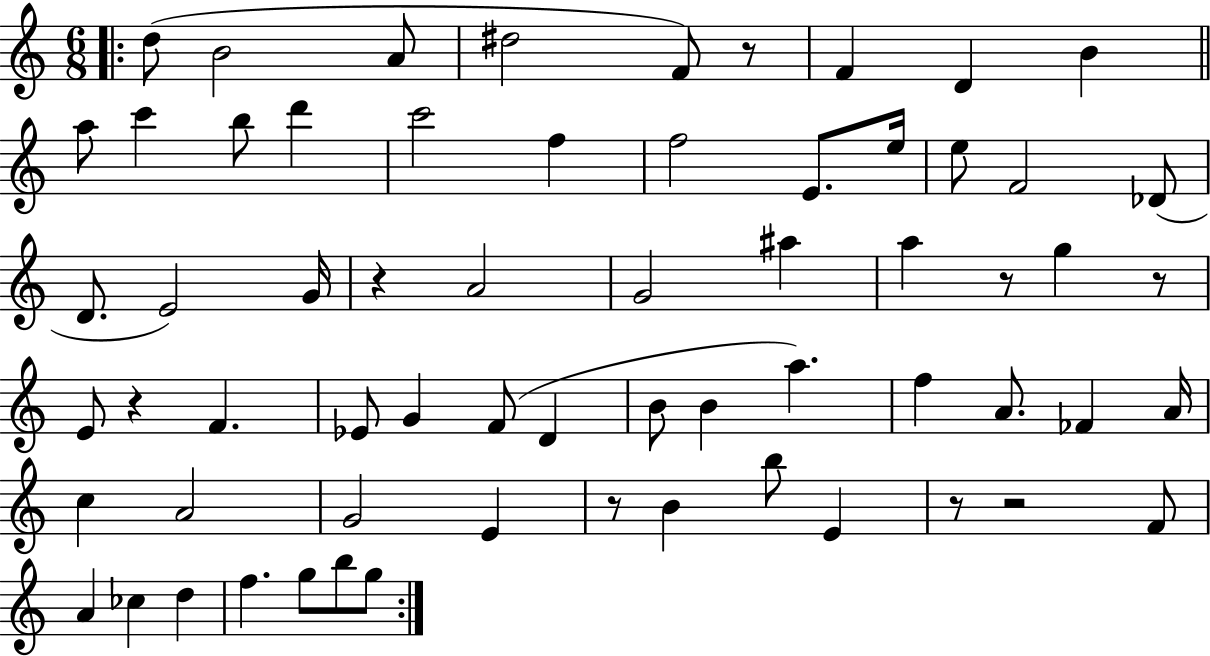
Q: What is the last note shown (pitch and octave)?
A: G5